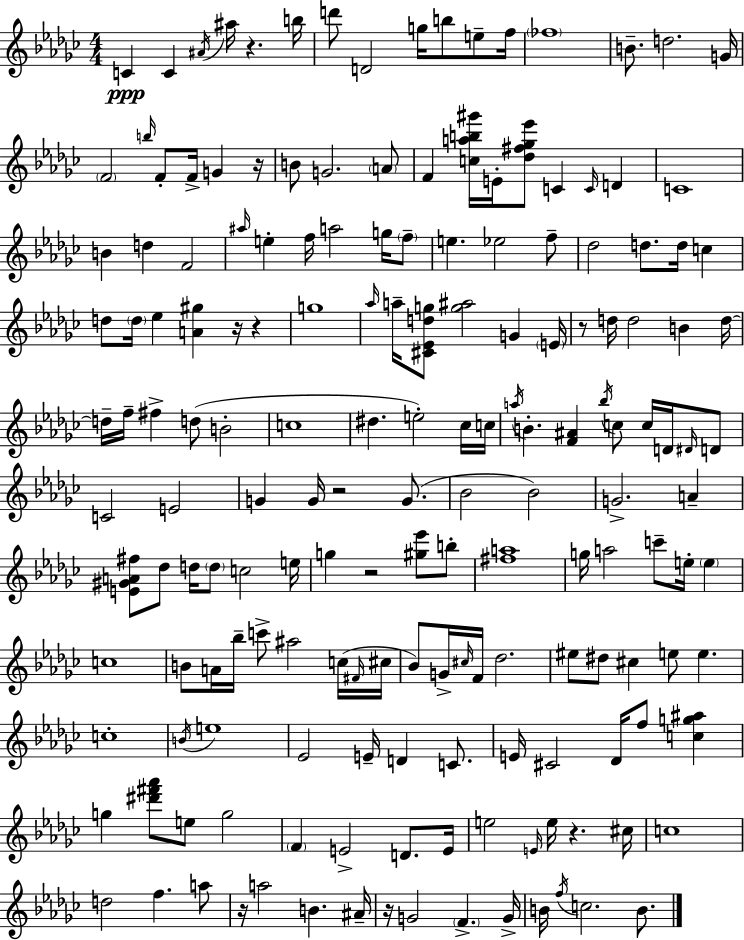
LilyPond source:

{
  \clef treble
  \numericTimeSignature
  \time 4/4
  \key ees \minor
  c'4\ppp c'4 \acciaccatura { ais'16 } ais''16 r4. b''16 | d'''8 d'2 g''16 b''8 e''8-- f''16 | \parenthesize fes''1 | b'8.-- d''2. g'16 | \break \parenthesize f'2 \grace { b''16 } f'8-. f'16-> g'4 r16 | b'8 g'2. \parenthesize a'8 | f'4 <c'' a'' b'' gis'''>16 e'16-. <des'' fis'' ges'' ees'''>8 c'4 \grace { c'16 } d'4 | c'1 | \break b'4 d''4 f'2 | \grace { ais''16 } e''4-. f''16 a''2 g''16 \parenthesize f''8-- | e''4. ees''2 f''8-- | des''2 d''8. d''16 c''4 | \break d''8 \parenthesize d''16 ees''4 <a' gis''>4 r16 r4 | g''1 | \grace { aes''16 } a''16-- <cis' ees' d'' g''>8 <g'' ais''>2 g'4 \parenthesize e'16 | r8 d''16 d''2 b'4 d''16~ | \break d''16-- f''16-- fis''4-> d''8( b'2-. | c''1 | dis''4. e''2-.) ces''16 c''16 | \acciaccatura { a''16 } b'4.-. <f' ais'>4 \acciaccatura { bes''16 } c''8 c''16 d'16 \grace { dis'16 } d'8 | \break c'2 e'2 | g'4 g'16 r2 g'8.( | bes'2 bes'2) | g'2.-> a'4-- | \break <e' gis' a' fis''>8 des''8 d''16 \parenthesize d''8 c''2 e''16 | g''4 r2 <gis'' ees'''>8 b''8-. | <fis'' a''>1 | g''16 a''2 c'''8-- e''16-. \parenthesize e''4 | \break c''1 | b'8 a'16 bes''16-- c'''8-> ais''2 c''16( \grace { fis'16 } cis''16 | bes'8) g'16-> \grace { cis''16 } f'16 des''2. | eis''8 dis''8 cis''4 e''8 e''4. | \break c''1-. | \acciaccatura { b'16 } e''1 | ees'2 e'16-- d'4 c'8. | e'16 cis'2 des'16 f''8 <c'' g'' ais''>4 | \break g''4 <dis''' fis''' aes'''>8 e''8 g''2 | \parenthesize f'4 e'2-> d'8. e'16 | e''2 \grace { e'16 } e''16 r4. cis''16 | c''1 | \break d''2 f''4. a''8 | r16 a''2 b'4. ais'16-- | r16 g'2 \parenthesize f'4.-> g'16-> | b'16 \acciaccatura { f''16 } c''2. b'8. | \break \bar "|."
}